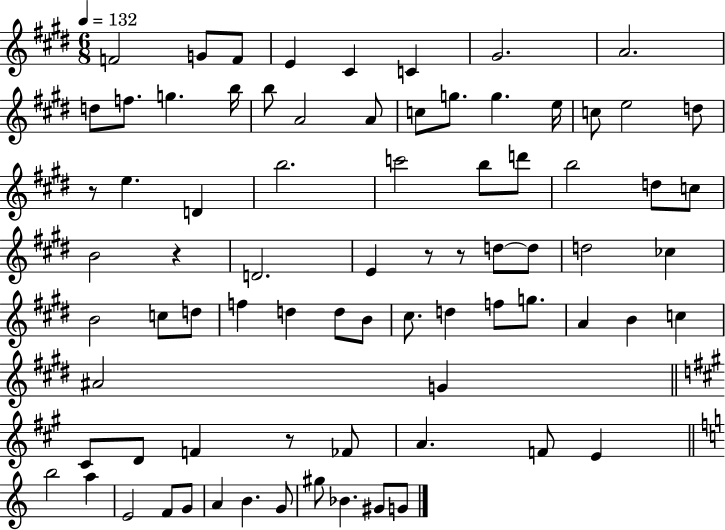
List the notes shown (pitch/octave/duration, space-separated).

F4/h G4/e F4/e E4/q C#4/q C4/q G#4/h. A4/h. D5/e F5/e. G5/q. B5/s B5/e A4/h A4/e C5/e G5/e. G5/q. E5/s C5/e E5/h D5/e R/e E5/q. D4/q B5/h. C6/h B5/e D6/e B5/h D5/e C5/e B4/h R/q D4/h. E4/q R/e R/e D5/e D5/e D5/h Cb5/q B4/h C5/e D5/e F5/q D5/q D5/e B4/e C#5/e. D5/q F5/e G5/e. A4/q B4/q C5/q A#4/h G4/q C#4/e D4/e F4/q R/e Fb4/e A4/q. F4/e E4/q B5/h A5/q E4/h F4/e G4/e A4/q B4/q. G4/e G#5/e Bb4/q. G#4/e G4/e